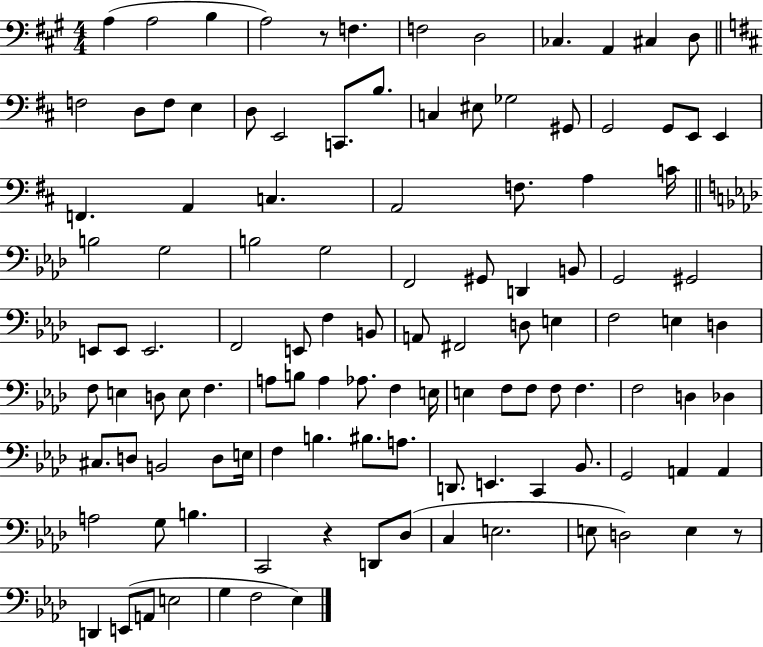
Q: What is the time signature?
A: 4/4